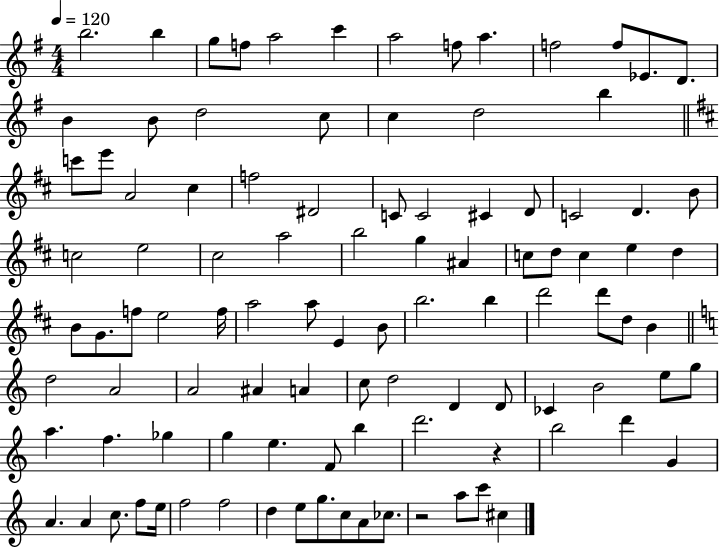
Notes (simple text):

B5/h. B5/q G5/e F5/e A5/h C6/q A5/h F5/e A5/q. F5/h F5/e Eb4/e. D4/e. B4/q B4/e D5/h C5/e C5/q D5/h B5/q C6/e E6/e A4/h C#5/q F5/h D#4/h C4/e C4/h C#4/q D4/e C4/h D4/q. B4/e C5/h E5/h C#5/h A5/h B5/h G5/q A#4/q C5/e D5/e C5/q E5/q D5/q B4/e G4/e. F5/e E5/h F5/s A5/h A5/e E4/q B4/e B5/h. B5/q D6/h D6/e D5/e B4/q D5/h A4/h A4/h A#4/q A4/q C5/e D5/h D4/q D4/e Cb4/q B4/h E5/e G5/e A5/q. F5/q. Gb5/q G5/q E5/q. F4/e B5/q D6/h. R/q B5/h D6/q G4/q A4/q. A4/q C5/e. F5/e E5/s F5/h F5/h D5/q E5/e G5/e. C5/e A4/e Cb5/e. R/h A5/e C6/e C#5/q